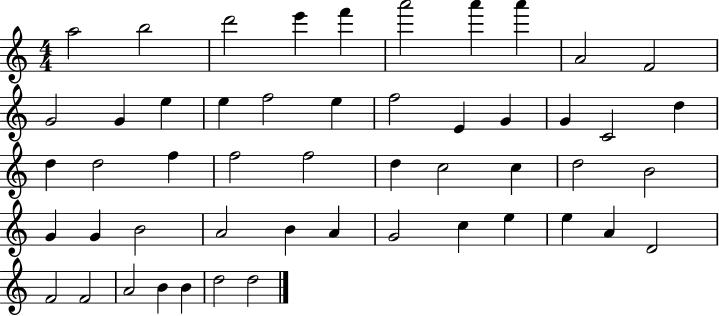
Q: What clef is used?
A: treble